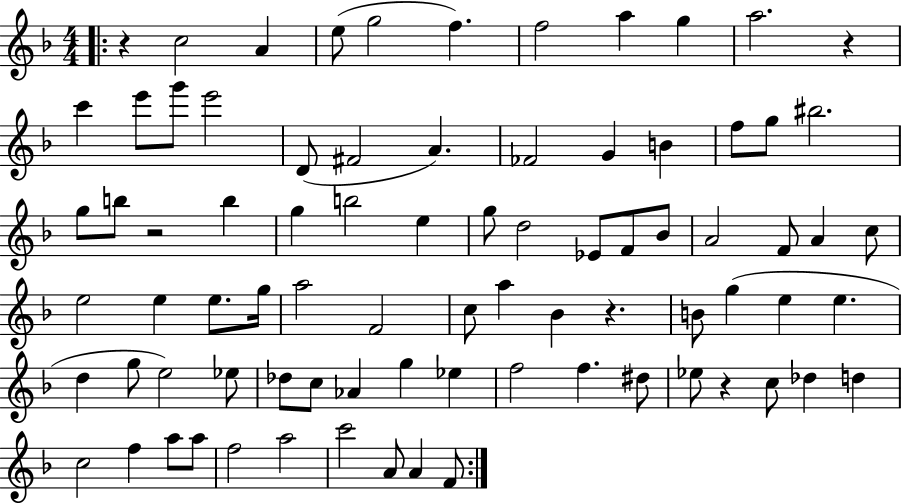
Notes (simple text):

R/q C5/h A4/q E5/e G5/h F5/q. F5/h A5/q G5/q A5/h. R/q C6/q E6/e G6/e E6/h D4/e F#4/h A4/q. Fb4/h G4/q B4/q F5/e G5/e B#5/h. G5/e B5/e R/h B5/q G5/q B5/h E5/q G5/e D5/h Eb4/e F4/e Bb4/e A4/h F4/e A4/q C5/e E5/h E5/q E5/e. G5/s A5/h F4/h C5/e A5/q Bb4/q R/q. B4/e G5/q E5/q E5/q. D5/q G5/e E5/h Eb5/e Db5/e C5/e Ab4/q G5/q Eb5/q F5/h F5/q. D#5/e Eb5/e R/q C5/e Db5/q D5/q C5/h F5/q A5/e A5/e F5/h A5/h C6/h A4/e A4/q F4/e